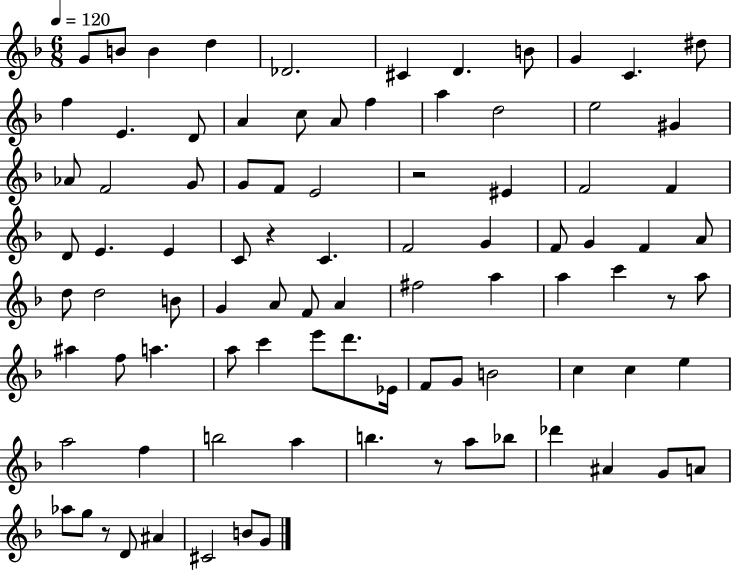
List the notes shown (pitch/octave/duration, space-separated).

G4/e B4/e B4/q D5/q Db4/h. C#4/q D4/q. B4/e G4/q C4/q. D#5/e F5/q E4/q. D4/e A4/q C5/e A4/e F5/q A5/q D5/h E5/h G#4/q Ab4/e F4/h G4/e G4/e F4/e E4/h R/h E#4/q F4/h F4/q D4/e E4/q. E4/q C4/e R/q C4/q. F4/h G4/q F4/e G4/q F4/q A4/e D5/e D5/h B4/e G4/q A4/e F4/e A4/q F#5/h A5/q A5/q C6/q R/e A5/e A#5/q F5/e A5/q. A5/e C6/q E6/e D6/e. Eb4/s F4/e G4/e B4/h C5/q C5/q E5/q A5/h F5/q B5/h A5/q B5/q. R/e A5/e Bb5/e Db6/q A#4/q G4/e A4/e Ab5/e G5/e R/e D4/e A#4/q C#4/h B4/e G4/e